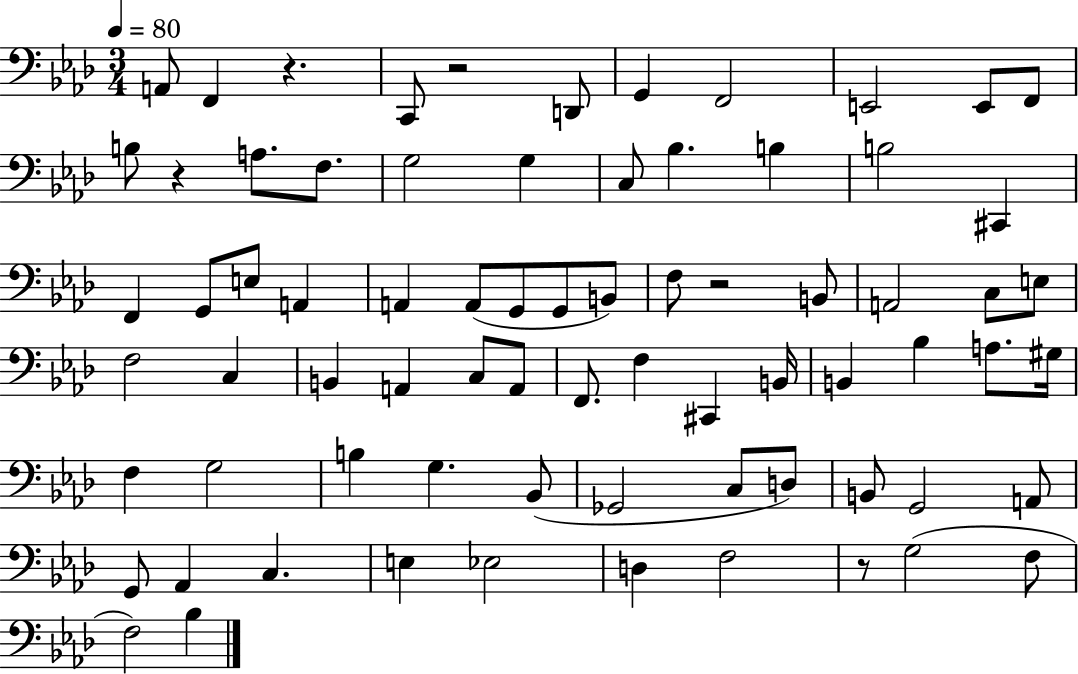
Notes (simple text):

A2/e F2/q R/q. C2/e R/h D2/e G2/q F2/h E2/h E2/e F2/e B3/e R/q A3/e. F3/e. G3/h G3/q C3/e Bb3/q. B3/q B3/h C#2/q F2/q G2/e E3/e A2/q A2/q A2/e G2/e G2/e B2/e F3/e R/h B2/e A2/h C3/e E3/e F3/h C3/q B2/q A2/q C3/e A2/e F2/e. F3/q C#2/q B2/s B2/q Bb3/q A3/e. G#3/s F3/q G3/h B3/q G3/q. Bb2/e Gb2/h C3/e D3/e B2/e G2/h A2/e G2/e Ab2/q C3/q. E3/q Eb3/h D3/q F3/h R/e G3/h F3/e F3/h Bb3/q